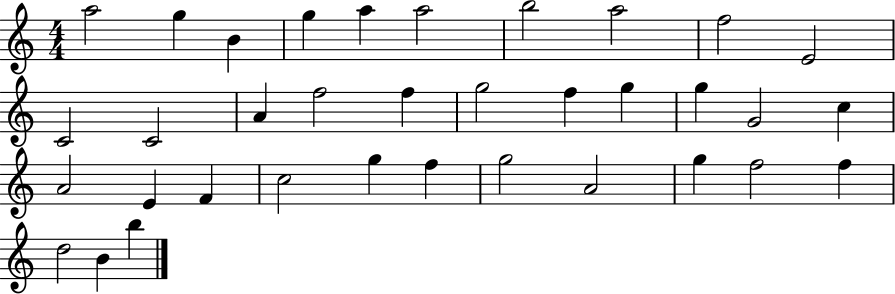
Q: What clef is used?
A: treble